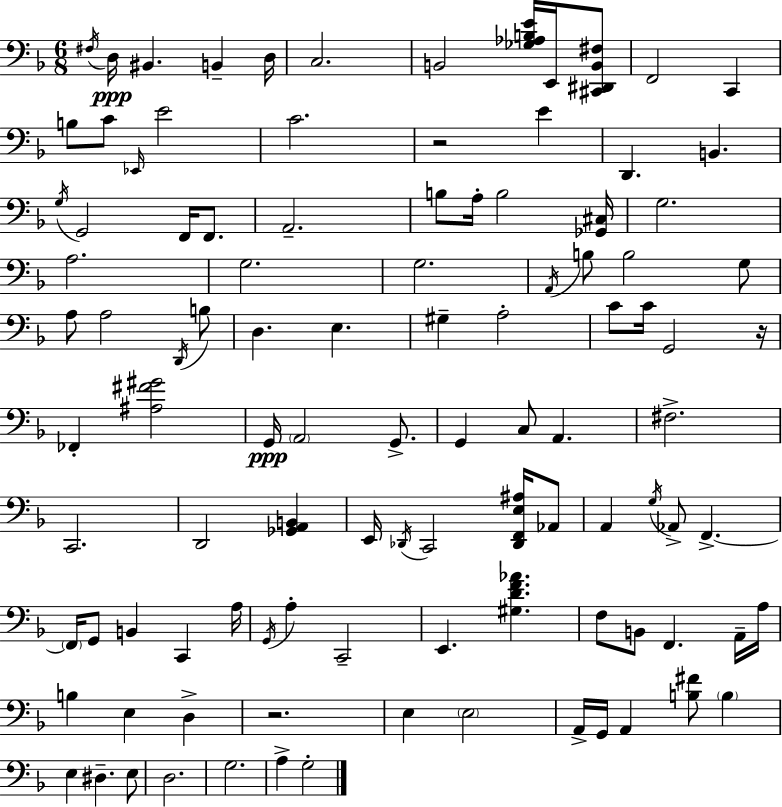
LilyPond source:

{
  \clef bass
  \numericTimeSignature
  \time 6/8
  \key f \major
  \acciaccatura { fis16 }\ppp d16 bis,4. b,4-- d16 | c2. | b,2 <ges aes b e'>16 e,16 <cis, dis, b, fis>8 | f,2 c,4 | \break b8 c'8 \grace { ees,16 } e'2 | c'2. | r2 e'4 | d,4. b,4. | \break \acciaccatura { g16 } g,2 f,16 f,8. | a,2.-- | b8 a16-. b2 <ges, cis>16 | g2. | \break a2. | g2. | g2. | \acciaccatura { a,16 } b8 b2 g8 | \break a8 a2 \acciaccatura { d,16 } b8 | d4. e4. | gis4-- a2-. | c'8 c'16 g,2 r16 | \break fes,4-. <ais fis' gis'>2 | g,16\ppp \parenthesize a,2 g,8.-> | g,4 c8 a,4. | fis2.-> | \break c,2. | d,2 <ges, a, b,>4 | e,16 \acciaccatura { des,16 } c,2 <des, f, e ais>16 aes,8 | a,4 \acciaccatura { g16 } aes,8-> f,4.->~ | \break \parenthesize f,16 g,8 b,4 c,4 a16 | \acciaccatura { g,16 } a4-. c,2-- | e,4. <gis d' f' aes'>4. | f8 b,8 f,4. a,16-- a16 | \break b4 e4 d4-> | r2. | e4 \parenthesize e2 | a,16-> g,16 a,4 <b fis'>8 \parenthesize b4 | \break e4 dis4.-- e8 | d2. | g2. | a4-> g2-. | \break \bar "|."
}